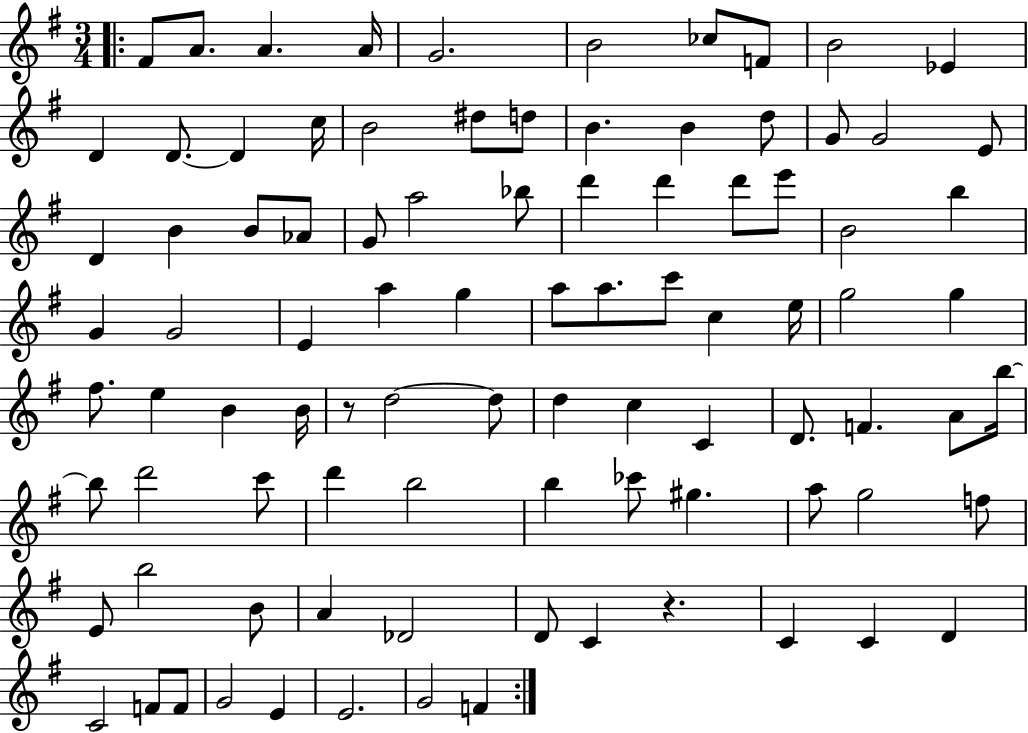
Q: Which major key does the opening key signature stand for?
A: G major